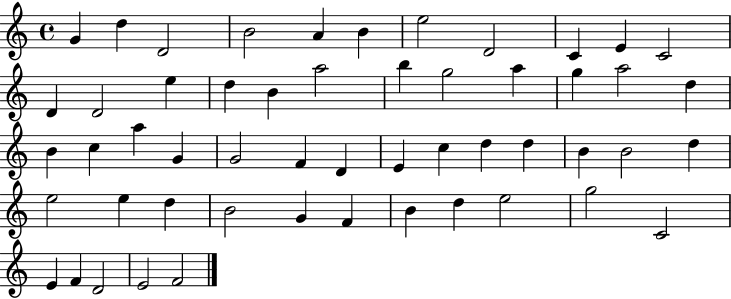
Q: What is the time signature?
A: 4/4